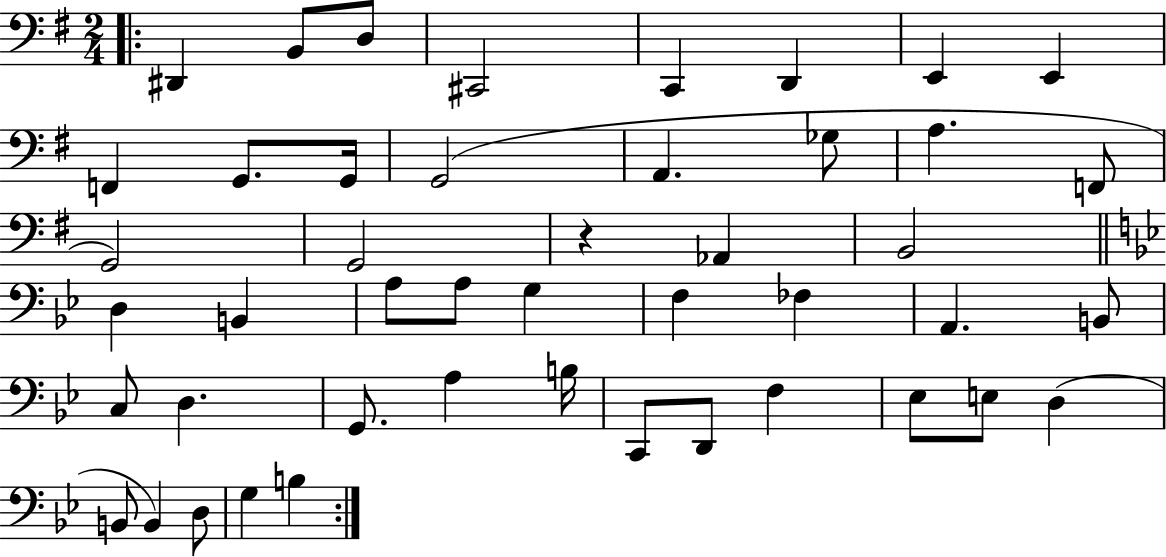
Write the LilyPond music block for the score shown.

{
  \clef bass
  \numericTimeSignature
  \time 2/4
  \key g \major
  \repeat volta 2 { \bar ".|:" dis,4 b,8 d8 | cis,2 | c,4 d,4 | e,4 e,4 | \break f,4 g,8. g,16 | g,2( | a,4. ges8 | a4. f,8 | \break g,2) | g,2 | r4 aes,4 | b,2 | \break \bar "||" \break \key bes \major d4 b,4 | a8 a8 g4 | f4 fes4 | a,4. b,8 | \break c8 d4. | g,8. a4 b16 | c,8 d,8 f4 | ees8 e8 d4( | \break b,8 b,4) d8 | g4 b4 | }
}